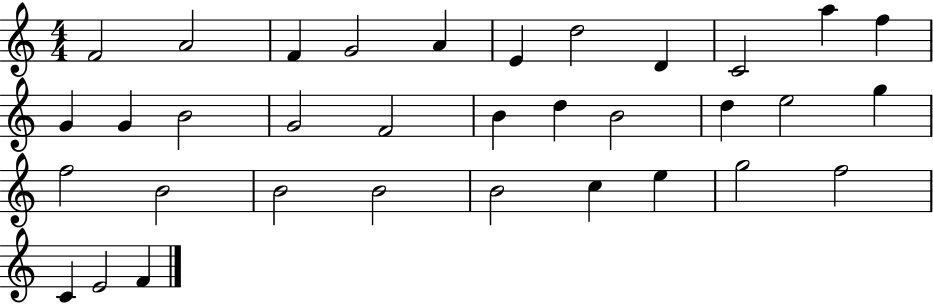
F4/h A4/h F4/q G4/h A4/q E4/q D5/h D4/q C4/h A5/q F5/q G4/q G4/q B4/h G4/h F4/h B4/q D5/q B4/h D5/q E5/h G5/q F5/h B4/h B4/h B4/h B4/h C5/q E5/q G5/h F5/h C4/q E4/h F4/q